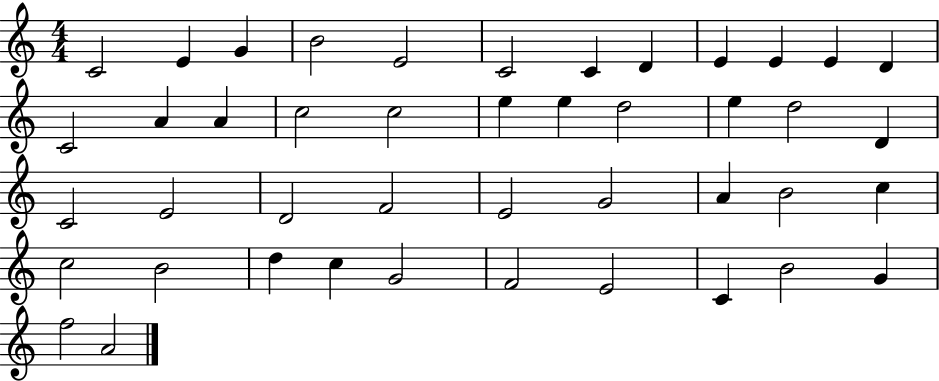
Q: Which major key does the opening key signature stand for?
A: C major